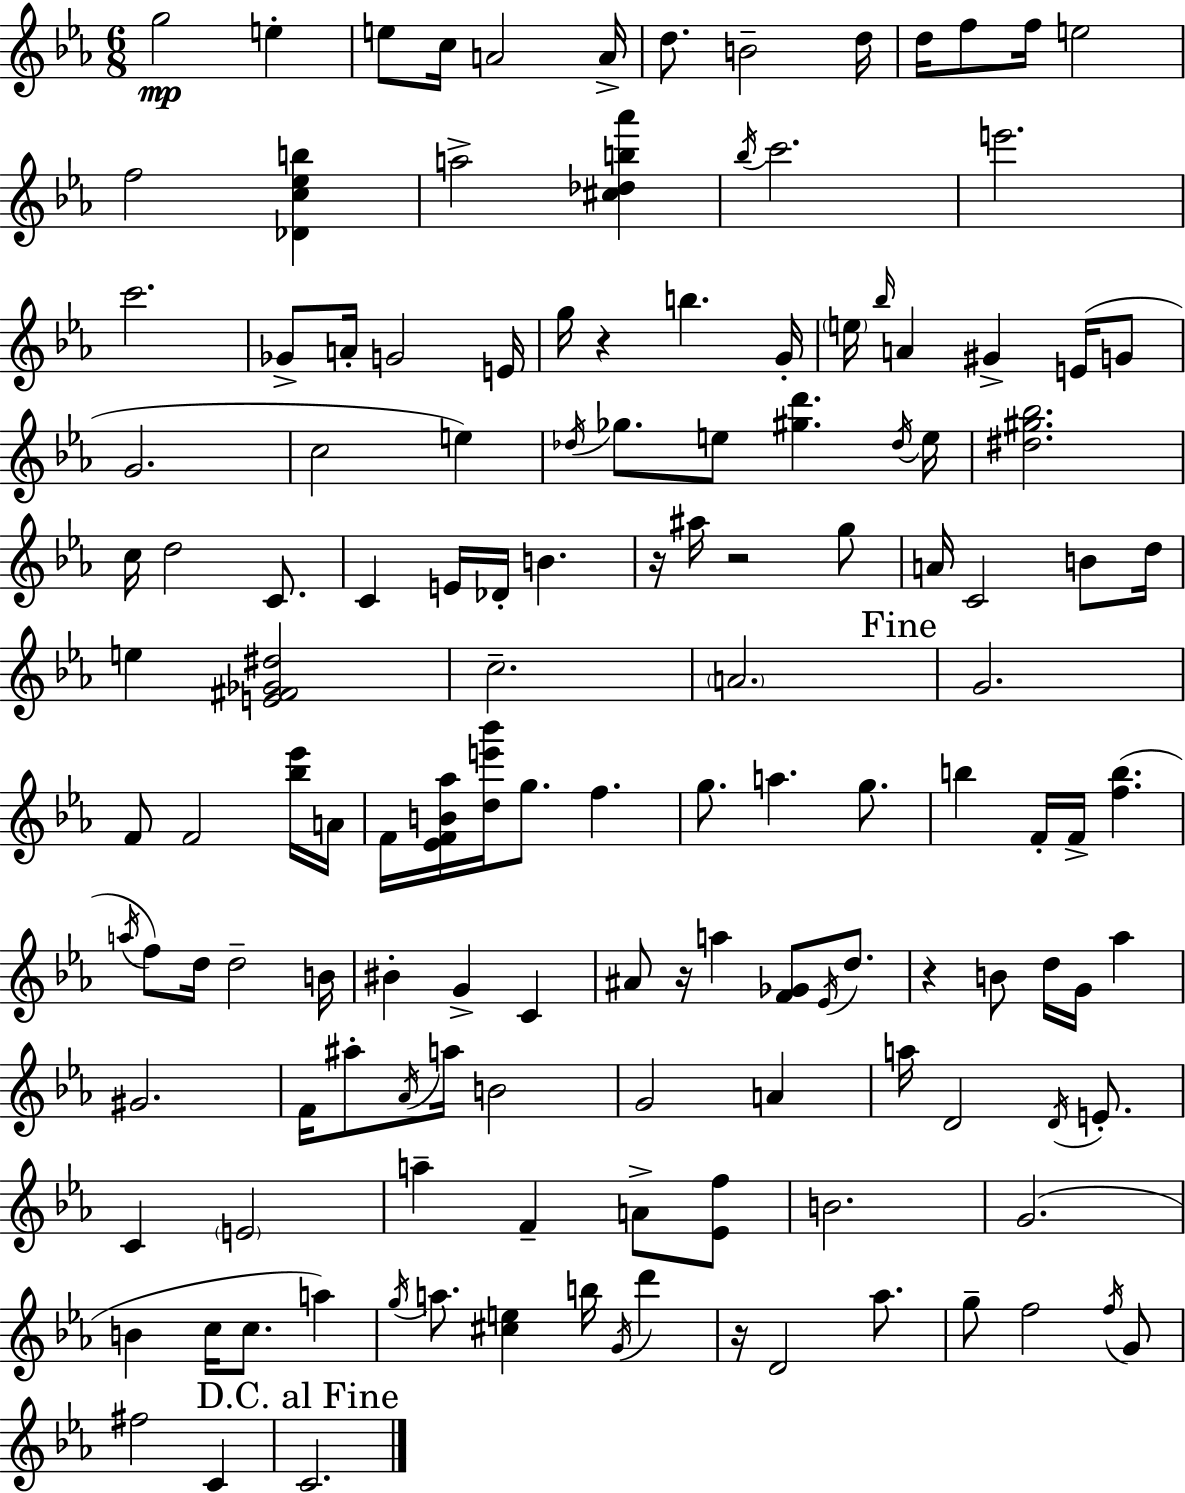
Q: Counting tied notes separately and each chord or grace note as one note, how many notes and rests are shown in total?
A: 140